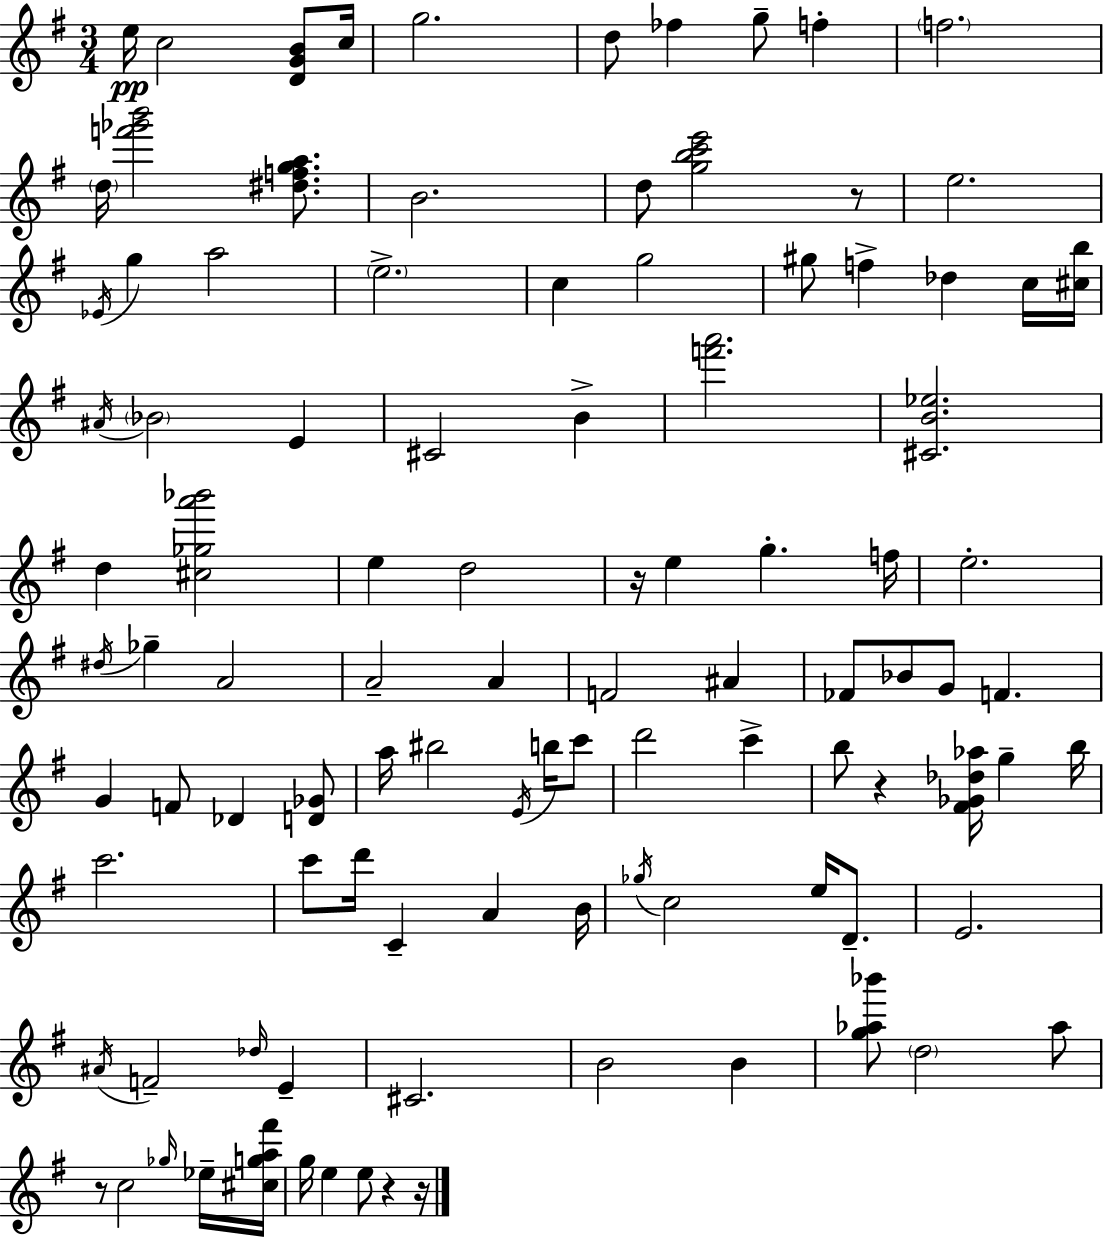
E5/s C5/h [D4,G4,B4]/e C5/s G5/h. D5/e Fb5/q G5/e F5/q F5/h. D5/s [F6,Gb6,B6]/h [D#5,F5,G5,A5]/e. B4/h. D5/e [G5,B5,C6,E6]/h R/e E5/h. {Eb4/s} G5/q A5/h E5/h. C5/q G5/h G#5/e F5/q Db5/q C5/s [C#5,B5]/s {A#4/s} Bb4/h E4/q C#4/h B4/q [F6,A6]/h. [C#4,B4,Eb5]/h. D5/q [C#5,Gb5,A6,Bb6]/h E5/q D5/h R/s E5/q G5/q. F5/s E5/h. {D#5/s} Gb5/q A4/h A4/h A4/q F4/h A#4/q Fb4/e Bb4/e G4/e F4/q. G4/q F4/e Db4/q [D4,Gb4]/e A5/s B#5/h {E4/s} B5/s C6/e D6/h C6/q B5/e R/q [F#4,Gb4,Db5,Ab5]/s G5/q B5/s C6/h. C6/e D6/s C4/q A4/q B4/s {Gb5/s} C5/h E5/s D4/e. E4/h. {A#4/s} F4/h {Db5/s} E4/q C#4/h. B4/h B4/q [G5,Ab5,Bb6]/e D5/h Ab5/e R/e C5/h {Gb5/s} Eb5/s [C#5,G5,A5,F#6]/s G5/s E5/q E5/e R/q R/s